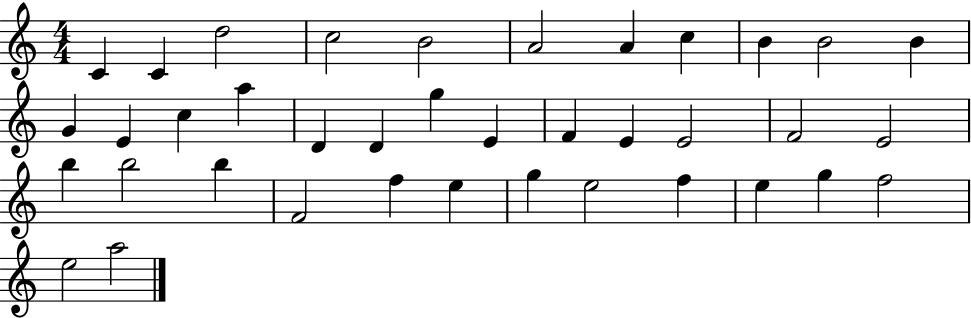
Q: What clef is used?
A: treble